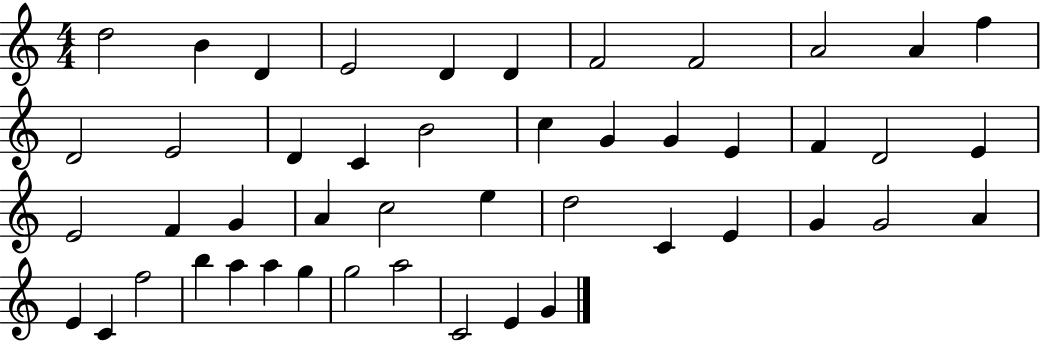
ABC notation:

X:1
T:
M:4/4
L:1/8
K:C
d4 B2 D2 | E4 D2 D2 | F4 F4 | A4 A2 f2 |
D4 E4 | D2 C2 B4 | c2 G2 G2 E2 | F2 D4 E2 |
E4 F2 G2 | A2 c4 e2 | d4 C2 E2 | G2 G4 A2 |
E2 C2 f4 | b2 a2 a2 g2 | g4 a4 | C4 E2 G2 |]